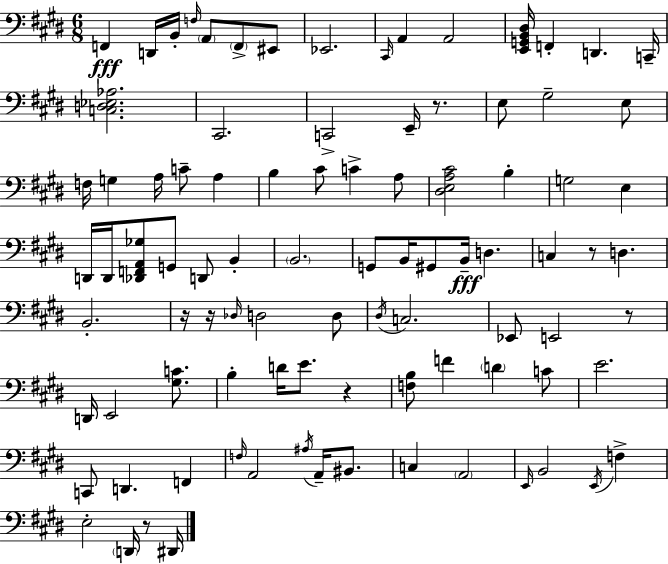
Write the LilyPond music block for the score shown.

{
  \clef bass
  \numericTimeSignature
  \time 6/8
  \key e \major
  f,4\fff d,16 b,16-. \grace { f16 } \parenthesize a,8 \parenthesize f,8-> eis,8 | ees,2. | \grace { cis,16 } a,4 a,2 | <e, g, b, dis>16 f,4-. d,4. c,16-- | \break <c d ees aes>2. | cis,2. | c,2-> e,16-- r8. | e8 gis2-- e8 | \break f16 g4 a16 c'8-- a4 | b4 cis'8 c'4-> a8 | <dis e a cis'>2 b4-. | g2 e4 | \break d,16 d,16 <des, f, a, ges>8 g,8 d,8 b,4-. | \parenthesize b,2. | g,8 b,16 gis,8 b,16--\fff d4. | c4 r8 d4. | \break b,2.-. | r16 r16 \grace { des16 } d2 d8 | \acciaccatura { dis16 } c2. | ees,8 e,2 r8 | \break d,16 e,2 <gis c'>8. | b4-. d'16 e'8. r4 | <f b>8 f'4 \parenthesize d'4 c'8 | e'2. | \break c,8 d,4. f,4 | \grace { f16 } a,2 \acciaccatura { ais16 } a,16-- bis,8. | c4 \parenthesize a,2 | \grace { e,16 } b,2 \acciaccatura { e,16 } f4-> | \break e2-. \parenthesize d,16 r8 dis,16 | \bar "|."
}